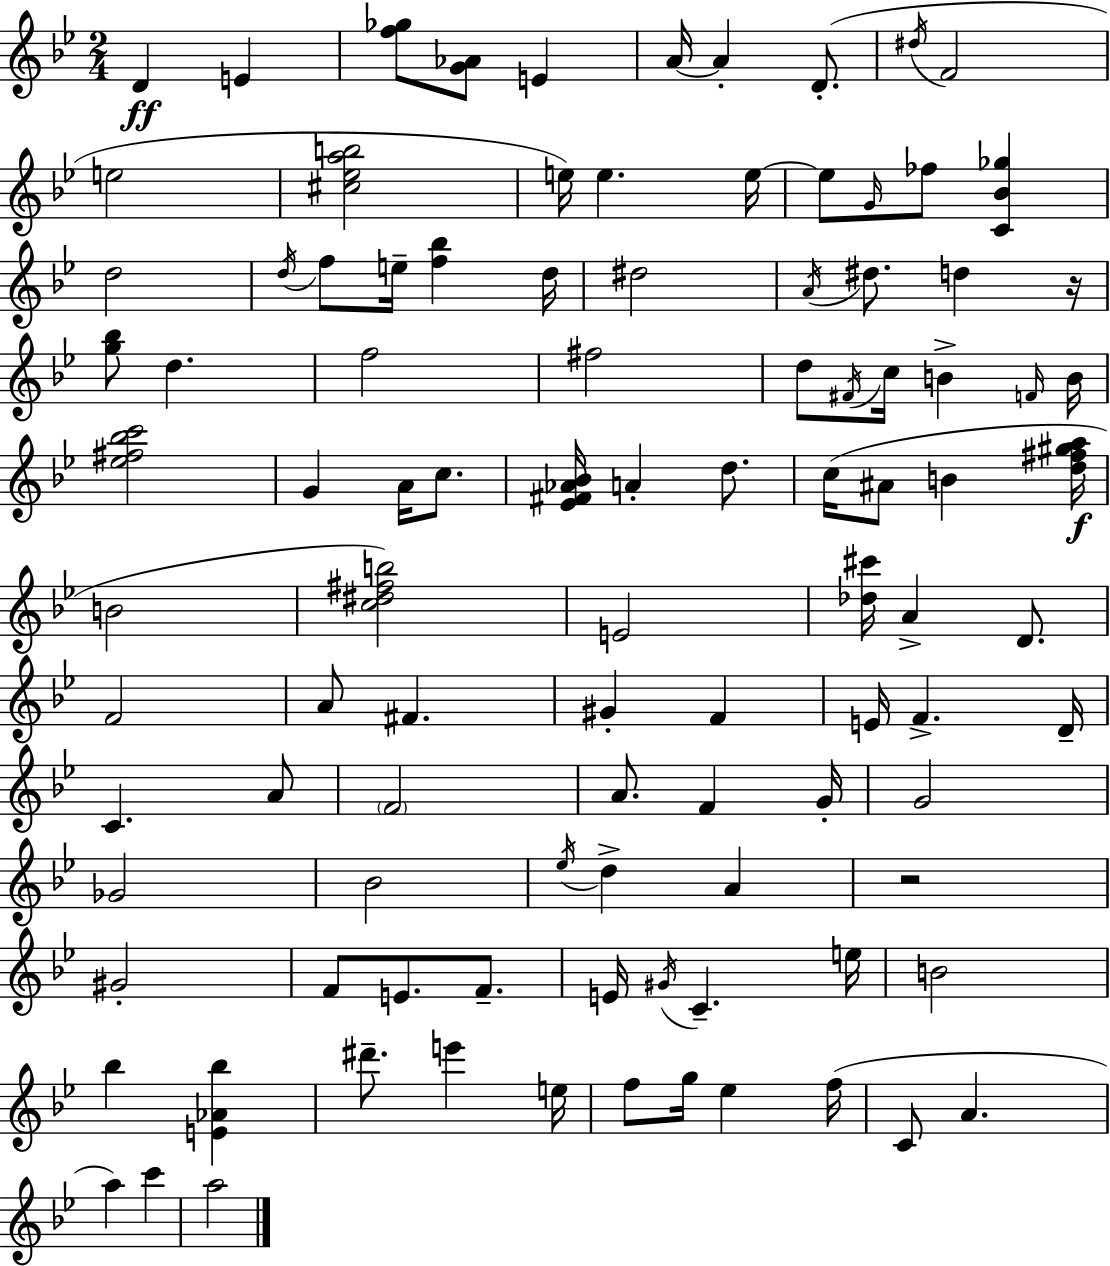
{
  \clef treble
  \numericTimeSignature
  \time 2/4
  \key g \minor
  d'4\ff e'4 | <f'' ges''>8 <g' aes'>8 e'4 | a'16~ a'4-. d'8.-.( | \acciaccatura { dis''16 } f'2 | \break e''2 | <cis'' ees'' a'' b''>2 | e''16) e''4. e''16~ | e''8 \grace { g'16 } fes''8 <c' bes' ges''>4 | \break d''2 | \acciaccatura { d''16 } f''8 e''16-- <f'' bes''>4 d''16 | dis''2 | \acciaccatura { a'16 } dis''8. d''4 r16 | \break <g'' bes''>8 d''4. | f''2 | fis''2 | d''8 \acciaccatura { fis'16 } c''16 b'4-> \grace { f'16 } b'16 | \break <ees'' fis'' bes'' c'''>2 | g'4 a'16 c''8. | <ees' fis' aes' bes'>16 a'4-. d''8. | c''16( ais'8 b'4 <d'' fis'' gis'' a''>16\f | \break b'2 | <c'' dis'' fis'' b''>2) | e'2 | <des'' cis'''>16 a'4-> d'8. | \break f'2 | a'8 fis'4. | gis'4-. f'4 | e'16 f'4.-> d'16-- | \break c'4. a'8 | \parenthesize f'2 | a'8. f'4 g'16-. | g'2 | \break ges'2 | bes'2 | \acciaccatura { ees''16 } d''4-> a'4 | r2 | \break gis'2-. | f'8 e'8. f'8.-- | e'16 \acciaccatura { gis'16 } c'4.-- e''16 | b'2 | \break bes''4 <e' aes' bes''>4 | dis'''8.-- e'''4 e''16 | f''8 g''16 ees''4 f''16( | c'8 a'4. | \break a''4) c'''4 | a''2 | \bar "|."
}